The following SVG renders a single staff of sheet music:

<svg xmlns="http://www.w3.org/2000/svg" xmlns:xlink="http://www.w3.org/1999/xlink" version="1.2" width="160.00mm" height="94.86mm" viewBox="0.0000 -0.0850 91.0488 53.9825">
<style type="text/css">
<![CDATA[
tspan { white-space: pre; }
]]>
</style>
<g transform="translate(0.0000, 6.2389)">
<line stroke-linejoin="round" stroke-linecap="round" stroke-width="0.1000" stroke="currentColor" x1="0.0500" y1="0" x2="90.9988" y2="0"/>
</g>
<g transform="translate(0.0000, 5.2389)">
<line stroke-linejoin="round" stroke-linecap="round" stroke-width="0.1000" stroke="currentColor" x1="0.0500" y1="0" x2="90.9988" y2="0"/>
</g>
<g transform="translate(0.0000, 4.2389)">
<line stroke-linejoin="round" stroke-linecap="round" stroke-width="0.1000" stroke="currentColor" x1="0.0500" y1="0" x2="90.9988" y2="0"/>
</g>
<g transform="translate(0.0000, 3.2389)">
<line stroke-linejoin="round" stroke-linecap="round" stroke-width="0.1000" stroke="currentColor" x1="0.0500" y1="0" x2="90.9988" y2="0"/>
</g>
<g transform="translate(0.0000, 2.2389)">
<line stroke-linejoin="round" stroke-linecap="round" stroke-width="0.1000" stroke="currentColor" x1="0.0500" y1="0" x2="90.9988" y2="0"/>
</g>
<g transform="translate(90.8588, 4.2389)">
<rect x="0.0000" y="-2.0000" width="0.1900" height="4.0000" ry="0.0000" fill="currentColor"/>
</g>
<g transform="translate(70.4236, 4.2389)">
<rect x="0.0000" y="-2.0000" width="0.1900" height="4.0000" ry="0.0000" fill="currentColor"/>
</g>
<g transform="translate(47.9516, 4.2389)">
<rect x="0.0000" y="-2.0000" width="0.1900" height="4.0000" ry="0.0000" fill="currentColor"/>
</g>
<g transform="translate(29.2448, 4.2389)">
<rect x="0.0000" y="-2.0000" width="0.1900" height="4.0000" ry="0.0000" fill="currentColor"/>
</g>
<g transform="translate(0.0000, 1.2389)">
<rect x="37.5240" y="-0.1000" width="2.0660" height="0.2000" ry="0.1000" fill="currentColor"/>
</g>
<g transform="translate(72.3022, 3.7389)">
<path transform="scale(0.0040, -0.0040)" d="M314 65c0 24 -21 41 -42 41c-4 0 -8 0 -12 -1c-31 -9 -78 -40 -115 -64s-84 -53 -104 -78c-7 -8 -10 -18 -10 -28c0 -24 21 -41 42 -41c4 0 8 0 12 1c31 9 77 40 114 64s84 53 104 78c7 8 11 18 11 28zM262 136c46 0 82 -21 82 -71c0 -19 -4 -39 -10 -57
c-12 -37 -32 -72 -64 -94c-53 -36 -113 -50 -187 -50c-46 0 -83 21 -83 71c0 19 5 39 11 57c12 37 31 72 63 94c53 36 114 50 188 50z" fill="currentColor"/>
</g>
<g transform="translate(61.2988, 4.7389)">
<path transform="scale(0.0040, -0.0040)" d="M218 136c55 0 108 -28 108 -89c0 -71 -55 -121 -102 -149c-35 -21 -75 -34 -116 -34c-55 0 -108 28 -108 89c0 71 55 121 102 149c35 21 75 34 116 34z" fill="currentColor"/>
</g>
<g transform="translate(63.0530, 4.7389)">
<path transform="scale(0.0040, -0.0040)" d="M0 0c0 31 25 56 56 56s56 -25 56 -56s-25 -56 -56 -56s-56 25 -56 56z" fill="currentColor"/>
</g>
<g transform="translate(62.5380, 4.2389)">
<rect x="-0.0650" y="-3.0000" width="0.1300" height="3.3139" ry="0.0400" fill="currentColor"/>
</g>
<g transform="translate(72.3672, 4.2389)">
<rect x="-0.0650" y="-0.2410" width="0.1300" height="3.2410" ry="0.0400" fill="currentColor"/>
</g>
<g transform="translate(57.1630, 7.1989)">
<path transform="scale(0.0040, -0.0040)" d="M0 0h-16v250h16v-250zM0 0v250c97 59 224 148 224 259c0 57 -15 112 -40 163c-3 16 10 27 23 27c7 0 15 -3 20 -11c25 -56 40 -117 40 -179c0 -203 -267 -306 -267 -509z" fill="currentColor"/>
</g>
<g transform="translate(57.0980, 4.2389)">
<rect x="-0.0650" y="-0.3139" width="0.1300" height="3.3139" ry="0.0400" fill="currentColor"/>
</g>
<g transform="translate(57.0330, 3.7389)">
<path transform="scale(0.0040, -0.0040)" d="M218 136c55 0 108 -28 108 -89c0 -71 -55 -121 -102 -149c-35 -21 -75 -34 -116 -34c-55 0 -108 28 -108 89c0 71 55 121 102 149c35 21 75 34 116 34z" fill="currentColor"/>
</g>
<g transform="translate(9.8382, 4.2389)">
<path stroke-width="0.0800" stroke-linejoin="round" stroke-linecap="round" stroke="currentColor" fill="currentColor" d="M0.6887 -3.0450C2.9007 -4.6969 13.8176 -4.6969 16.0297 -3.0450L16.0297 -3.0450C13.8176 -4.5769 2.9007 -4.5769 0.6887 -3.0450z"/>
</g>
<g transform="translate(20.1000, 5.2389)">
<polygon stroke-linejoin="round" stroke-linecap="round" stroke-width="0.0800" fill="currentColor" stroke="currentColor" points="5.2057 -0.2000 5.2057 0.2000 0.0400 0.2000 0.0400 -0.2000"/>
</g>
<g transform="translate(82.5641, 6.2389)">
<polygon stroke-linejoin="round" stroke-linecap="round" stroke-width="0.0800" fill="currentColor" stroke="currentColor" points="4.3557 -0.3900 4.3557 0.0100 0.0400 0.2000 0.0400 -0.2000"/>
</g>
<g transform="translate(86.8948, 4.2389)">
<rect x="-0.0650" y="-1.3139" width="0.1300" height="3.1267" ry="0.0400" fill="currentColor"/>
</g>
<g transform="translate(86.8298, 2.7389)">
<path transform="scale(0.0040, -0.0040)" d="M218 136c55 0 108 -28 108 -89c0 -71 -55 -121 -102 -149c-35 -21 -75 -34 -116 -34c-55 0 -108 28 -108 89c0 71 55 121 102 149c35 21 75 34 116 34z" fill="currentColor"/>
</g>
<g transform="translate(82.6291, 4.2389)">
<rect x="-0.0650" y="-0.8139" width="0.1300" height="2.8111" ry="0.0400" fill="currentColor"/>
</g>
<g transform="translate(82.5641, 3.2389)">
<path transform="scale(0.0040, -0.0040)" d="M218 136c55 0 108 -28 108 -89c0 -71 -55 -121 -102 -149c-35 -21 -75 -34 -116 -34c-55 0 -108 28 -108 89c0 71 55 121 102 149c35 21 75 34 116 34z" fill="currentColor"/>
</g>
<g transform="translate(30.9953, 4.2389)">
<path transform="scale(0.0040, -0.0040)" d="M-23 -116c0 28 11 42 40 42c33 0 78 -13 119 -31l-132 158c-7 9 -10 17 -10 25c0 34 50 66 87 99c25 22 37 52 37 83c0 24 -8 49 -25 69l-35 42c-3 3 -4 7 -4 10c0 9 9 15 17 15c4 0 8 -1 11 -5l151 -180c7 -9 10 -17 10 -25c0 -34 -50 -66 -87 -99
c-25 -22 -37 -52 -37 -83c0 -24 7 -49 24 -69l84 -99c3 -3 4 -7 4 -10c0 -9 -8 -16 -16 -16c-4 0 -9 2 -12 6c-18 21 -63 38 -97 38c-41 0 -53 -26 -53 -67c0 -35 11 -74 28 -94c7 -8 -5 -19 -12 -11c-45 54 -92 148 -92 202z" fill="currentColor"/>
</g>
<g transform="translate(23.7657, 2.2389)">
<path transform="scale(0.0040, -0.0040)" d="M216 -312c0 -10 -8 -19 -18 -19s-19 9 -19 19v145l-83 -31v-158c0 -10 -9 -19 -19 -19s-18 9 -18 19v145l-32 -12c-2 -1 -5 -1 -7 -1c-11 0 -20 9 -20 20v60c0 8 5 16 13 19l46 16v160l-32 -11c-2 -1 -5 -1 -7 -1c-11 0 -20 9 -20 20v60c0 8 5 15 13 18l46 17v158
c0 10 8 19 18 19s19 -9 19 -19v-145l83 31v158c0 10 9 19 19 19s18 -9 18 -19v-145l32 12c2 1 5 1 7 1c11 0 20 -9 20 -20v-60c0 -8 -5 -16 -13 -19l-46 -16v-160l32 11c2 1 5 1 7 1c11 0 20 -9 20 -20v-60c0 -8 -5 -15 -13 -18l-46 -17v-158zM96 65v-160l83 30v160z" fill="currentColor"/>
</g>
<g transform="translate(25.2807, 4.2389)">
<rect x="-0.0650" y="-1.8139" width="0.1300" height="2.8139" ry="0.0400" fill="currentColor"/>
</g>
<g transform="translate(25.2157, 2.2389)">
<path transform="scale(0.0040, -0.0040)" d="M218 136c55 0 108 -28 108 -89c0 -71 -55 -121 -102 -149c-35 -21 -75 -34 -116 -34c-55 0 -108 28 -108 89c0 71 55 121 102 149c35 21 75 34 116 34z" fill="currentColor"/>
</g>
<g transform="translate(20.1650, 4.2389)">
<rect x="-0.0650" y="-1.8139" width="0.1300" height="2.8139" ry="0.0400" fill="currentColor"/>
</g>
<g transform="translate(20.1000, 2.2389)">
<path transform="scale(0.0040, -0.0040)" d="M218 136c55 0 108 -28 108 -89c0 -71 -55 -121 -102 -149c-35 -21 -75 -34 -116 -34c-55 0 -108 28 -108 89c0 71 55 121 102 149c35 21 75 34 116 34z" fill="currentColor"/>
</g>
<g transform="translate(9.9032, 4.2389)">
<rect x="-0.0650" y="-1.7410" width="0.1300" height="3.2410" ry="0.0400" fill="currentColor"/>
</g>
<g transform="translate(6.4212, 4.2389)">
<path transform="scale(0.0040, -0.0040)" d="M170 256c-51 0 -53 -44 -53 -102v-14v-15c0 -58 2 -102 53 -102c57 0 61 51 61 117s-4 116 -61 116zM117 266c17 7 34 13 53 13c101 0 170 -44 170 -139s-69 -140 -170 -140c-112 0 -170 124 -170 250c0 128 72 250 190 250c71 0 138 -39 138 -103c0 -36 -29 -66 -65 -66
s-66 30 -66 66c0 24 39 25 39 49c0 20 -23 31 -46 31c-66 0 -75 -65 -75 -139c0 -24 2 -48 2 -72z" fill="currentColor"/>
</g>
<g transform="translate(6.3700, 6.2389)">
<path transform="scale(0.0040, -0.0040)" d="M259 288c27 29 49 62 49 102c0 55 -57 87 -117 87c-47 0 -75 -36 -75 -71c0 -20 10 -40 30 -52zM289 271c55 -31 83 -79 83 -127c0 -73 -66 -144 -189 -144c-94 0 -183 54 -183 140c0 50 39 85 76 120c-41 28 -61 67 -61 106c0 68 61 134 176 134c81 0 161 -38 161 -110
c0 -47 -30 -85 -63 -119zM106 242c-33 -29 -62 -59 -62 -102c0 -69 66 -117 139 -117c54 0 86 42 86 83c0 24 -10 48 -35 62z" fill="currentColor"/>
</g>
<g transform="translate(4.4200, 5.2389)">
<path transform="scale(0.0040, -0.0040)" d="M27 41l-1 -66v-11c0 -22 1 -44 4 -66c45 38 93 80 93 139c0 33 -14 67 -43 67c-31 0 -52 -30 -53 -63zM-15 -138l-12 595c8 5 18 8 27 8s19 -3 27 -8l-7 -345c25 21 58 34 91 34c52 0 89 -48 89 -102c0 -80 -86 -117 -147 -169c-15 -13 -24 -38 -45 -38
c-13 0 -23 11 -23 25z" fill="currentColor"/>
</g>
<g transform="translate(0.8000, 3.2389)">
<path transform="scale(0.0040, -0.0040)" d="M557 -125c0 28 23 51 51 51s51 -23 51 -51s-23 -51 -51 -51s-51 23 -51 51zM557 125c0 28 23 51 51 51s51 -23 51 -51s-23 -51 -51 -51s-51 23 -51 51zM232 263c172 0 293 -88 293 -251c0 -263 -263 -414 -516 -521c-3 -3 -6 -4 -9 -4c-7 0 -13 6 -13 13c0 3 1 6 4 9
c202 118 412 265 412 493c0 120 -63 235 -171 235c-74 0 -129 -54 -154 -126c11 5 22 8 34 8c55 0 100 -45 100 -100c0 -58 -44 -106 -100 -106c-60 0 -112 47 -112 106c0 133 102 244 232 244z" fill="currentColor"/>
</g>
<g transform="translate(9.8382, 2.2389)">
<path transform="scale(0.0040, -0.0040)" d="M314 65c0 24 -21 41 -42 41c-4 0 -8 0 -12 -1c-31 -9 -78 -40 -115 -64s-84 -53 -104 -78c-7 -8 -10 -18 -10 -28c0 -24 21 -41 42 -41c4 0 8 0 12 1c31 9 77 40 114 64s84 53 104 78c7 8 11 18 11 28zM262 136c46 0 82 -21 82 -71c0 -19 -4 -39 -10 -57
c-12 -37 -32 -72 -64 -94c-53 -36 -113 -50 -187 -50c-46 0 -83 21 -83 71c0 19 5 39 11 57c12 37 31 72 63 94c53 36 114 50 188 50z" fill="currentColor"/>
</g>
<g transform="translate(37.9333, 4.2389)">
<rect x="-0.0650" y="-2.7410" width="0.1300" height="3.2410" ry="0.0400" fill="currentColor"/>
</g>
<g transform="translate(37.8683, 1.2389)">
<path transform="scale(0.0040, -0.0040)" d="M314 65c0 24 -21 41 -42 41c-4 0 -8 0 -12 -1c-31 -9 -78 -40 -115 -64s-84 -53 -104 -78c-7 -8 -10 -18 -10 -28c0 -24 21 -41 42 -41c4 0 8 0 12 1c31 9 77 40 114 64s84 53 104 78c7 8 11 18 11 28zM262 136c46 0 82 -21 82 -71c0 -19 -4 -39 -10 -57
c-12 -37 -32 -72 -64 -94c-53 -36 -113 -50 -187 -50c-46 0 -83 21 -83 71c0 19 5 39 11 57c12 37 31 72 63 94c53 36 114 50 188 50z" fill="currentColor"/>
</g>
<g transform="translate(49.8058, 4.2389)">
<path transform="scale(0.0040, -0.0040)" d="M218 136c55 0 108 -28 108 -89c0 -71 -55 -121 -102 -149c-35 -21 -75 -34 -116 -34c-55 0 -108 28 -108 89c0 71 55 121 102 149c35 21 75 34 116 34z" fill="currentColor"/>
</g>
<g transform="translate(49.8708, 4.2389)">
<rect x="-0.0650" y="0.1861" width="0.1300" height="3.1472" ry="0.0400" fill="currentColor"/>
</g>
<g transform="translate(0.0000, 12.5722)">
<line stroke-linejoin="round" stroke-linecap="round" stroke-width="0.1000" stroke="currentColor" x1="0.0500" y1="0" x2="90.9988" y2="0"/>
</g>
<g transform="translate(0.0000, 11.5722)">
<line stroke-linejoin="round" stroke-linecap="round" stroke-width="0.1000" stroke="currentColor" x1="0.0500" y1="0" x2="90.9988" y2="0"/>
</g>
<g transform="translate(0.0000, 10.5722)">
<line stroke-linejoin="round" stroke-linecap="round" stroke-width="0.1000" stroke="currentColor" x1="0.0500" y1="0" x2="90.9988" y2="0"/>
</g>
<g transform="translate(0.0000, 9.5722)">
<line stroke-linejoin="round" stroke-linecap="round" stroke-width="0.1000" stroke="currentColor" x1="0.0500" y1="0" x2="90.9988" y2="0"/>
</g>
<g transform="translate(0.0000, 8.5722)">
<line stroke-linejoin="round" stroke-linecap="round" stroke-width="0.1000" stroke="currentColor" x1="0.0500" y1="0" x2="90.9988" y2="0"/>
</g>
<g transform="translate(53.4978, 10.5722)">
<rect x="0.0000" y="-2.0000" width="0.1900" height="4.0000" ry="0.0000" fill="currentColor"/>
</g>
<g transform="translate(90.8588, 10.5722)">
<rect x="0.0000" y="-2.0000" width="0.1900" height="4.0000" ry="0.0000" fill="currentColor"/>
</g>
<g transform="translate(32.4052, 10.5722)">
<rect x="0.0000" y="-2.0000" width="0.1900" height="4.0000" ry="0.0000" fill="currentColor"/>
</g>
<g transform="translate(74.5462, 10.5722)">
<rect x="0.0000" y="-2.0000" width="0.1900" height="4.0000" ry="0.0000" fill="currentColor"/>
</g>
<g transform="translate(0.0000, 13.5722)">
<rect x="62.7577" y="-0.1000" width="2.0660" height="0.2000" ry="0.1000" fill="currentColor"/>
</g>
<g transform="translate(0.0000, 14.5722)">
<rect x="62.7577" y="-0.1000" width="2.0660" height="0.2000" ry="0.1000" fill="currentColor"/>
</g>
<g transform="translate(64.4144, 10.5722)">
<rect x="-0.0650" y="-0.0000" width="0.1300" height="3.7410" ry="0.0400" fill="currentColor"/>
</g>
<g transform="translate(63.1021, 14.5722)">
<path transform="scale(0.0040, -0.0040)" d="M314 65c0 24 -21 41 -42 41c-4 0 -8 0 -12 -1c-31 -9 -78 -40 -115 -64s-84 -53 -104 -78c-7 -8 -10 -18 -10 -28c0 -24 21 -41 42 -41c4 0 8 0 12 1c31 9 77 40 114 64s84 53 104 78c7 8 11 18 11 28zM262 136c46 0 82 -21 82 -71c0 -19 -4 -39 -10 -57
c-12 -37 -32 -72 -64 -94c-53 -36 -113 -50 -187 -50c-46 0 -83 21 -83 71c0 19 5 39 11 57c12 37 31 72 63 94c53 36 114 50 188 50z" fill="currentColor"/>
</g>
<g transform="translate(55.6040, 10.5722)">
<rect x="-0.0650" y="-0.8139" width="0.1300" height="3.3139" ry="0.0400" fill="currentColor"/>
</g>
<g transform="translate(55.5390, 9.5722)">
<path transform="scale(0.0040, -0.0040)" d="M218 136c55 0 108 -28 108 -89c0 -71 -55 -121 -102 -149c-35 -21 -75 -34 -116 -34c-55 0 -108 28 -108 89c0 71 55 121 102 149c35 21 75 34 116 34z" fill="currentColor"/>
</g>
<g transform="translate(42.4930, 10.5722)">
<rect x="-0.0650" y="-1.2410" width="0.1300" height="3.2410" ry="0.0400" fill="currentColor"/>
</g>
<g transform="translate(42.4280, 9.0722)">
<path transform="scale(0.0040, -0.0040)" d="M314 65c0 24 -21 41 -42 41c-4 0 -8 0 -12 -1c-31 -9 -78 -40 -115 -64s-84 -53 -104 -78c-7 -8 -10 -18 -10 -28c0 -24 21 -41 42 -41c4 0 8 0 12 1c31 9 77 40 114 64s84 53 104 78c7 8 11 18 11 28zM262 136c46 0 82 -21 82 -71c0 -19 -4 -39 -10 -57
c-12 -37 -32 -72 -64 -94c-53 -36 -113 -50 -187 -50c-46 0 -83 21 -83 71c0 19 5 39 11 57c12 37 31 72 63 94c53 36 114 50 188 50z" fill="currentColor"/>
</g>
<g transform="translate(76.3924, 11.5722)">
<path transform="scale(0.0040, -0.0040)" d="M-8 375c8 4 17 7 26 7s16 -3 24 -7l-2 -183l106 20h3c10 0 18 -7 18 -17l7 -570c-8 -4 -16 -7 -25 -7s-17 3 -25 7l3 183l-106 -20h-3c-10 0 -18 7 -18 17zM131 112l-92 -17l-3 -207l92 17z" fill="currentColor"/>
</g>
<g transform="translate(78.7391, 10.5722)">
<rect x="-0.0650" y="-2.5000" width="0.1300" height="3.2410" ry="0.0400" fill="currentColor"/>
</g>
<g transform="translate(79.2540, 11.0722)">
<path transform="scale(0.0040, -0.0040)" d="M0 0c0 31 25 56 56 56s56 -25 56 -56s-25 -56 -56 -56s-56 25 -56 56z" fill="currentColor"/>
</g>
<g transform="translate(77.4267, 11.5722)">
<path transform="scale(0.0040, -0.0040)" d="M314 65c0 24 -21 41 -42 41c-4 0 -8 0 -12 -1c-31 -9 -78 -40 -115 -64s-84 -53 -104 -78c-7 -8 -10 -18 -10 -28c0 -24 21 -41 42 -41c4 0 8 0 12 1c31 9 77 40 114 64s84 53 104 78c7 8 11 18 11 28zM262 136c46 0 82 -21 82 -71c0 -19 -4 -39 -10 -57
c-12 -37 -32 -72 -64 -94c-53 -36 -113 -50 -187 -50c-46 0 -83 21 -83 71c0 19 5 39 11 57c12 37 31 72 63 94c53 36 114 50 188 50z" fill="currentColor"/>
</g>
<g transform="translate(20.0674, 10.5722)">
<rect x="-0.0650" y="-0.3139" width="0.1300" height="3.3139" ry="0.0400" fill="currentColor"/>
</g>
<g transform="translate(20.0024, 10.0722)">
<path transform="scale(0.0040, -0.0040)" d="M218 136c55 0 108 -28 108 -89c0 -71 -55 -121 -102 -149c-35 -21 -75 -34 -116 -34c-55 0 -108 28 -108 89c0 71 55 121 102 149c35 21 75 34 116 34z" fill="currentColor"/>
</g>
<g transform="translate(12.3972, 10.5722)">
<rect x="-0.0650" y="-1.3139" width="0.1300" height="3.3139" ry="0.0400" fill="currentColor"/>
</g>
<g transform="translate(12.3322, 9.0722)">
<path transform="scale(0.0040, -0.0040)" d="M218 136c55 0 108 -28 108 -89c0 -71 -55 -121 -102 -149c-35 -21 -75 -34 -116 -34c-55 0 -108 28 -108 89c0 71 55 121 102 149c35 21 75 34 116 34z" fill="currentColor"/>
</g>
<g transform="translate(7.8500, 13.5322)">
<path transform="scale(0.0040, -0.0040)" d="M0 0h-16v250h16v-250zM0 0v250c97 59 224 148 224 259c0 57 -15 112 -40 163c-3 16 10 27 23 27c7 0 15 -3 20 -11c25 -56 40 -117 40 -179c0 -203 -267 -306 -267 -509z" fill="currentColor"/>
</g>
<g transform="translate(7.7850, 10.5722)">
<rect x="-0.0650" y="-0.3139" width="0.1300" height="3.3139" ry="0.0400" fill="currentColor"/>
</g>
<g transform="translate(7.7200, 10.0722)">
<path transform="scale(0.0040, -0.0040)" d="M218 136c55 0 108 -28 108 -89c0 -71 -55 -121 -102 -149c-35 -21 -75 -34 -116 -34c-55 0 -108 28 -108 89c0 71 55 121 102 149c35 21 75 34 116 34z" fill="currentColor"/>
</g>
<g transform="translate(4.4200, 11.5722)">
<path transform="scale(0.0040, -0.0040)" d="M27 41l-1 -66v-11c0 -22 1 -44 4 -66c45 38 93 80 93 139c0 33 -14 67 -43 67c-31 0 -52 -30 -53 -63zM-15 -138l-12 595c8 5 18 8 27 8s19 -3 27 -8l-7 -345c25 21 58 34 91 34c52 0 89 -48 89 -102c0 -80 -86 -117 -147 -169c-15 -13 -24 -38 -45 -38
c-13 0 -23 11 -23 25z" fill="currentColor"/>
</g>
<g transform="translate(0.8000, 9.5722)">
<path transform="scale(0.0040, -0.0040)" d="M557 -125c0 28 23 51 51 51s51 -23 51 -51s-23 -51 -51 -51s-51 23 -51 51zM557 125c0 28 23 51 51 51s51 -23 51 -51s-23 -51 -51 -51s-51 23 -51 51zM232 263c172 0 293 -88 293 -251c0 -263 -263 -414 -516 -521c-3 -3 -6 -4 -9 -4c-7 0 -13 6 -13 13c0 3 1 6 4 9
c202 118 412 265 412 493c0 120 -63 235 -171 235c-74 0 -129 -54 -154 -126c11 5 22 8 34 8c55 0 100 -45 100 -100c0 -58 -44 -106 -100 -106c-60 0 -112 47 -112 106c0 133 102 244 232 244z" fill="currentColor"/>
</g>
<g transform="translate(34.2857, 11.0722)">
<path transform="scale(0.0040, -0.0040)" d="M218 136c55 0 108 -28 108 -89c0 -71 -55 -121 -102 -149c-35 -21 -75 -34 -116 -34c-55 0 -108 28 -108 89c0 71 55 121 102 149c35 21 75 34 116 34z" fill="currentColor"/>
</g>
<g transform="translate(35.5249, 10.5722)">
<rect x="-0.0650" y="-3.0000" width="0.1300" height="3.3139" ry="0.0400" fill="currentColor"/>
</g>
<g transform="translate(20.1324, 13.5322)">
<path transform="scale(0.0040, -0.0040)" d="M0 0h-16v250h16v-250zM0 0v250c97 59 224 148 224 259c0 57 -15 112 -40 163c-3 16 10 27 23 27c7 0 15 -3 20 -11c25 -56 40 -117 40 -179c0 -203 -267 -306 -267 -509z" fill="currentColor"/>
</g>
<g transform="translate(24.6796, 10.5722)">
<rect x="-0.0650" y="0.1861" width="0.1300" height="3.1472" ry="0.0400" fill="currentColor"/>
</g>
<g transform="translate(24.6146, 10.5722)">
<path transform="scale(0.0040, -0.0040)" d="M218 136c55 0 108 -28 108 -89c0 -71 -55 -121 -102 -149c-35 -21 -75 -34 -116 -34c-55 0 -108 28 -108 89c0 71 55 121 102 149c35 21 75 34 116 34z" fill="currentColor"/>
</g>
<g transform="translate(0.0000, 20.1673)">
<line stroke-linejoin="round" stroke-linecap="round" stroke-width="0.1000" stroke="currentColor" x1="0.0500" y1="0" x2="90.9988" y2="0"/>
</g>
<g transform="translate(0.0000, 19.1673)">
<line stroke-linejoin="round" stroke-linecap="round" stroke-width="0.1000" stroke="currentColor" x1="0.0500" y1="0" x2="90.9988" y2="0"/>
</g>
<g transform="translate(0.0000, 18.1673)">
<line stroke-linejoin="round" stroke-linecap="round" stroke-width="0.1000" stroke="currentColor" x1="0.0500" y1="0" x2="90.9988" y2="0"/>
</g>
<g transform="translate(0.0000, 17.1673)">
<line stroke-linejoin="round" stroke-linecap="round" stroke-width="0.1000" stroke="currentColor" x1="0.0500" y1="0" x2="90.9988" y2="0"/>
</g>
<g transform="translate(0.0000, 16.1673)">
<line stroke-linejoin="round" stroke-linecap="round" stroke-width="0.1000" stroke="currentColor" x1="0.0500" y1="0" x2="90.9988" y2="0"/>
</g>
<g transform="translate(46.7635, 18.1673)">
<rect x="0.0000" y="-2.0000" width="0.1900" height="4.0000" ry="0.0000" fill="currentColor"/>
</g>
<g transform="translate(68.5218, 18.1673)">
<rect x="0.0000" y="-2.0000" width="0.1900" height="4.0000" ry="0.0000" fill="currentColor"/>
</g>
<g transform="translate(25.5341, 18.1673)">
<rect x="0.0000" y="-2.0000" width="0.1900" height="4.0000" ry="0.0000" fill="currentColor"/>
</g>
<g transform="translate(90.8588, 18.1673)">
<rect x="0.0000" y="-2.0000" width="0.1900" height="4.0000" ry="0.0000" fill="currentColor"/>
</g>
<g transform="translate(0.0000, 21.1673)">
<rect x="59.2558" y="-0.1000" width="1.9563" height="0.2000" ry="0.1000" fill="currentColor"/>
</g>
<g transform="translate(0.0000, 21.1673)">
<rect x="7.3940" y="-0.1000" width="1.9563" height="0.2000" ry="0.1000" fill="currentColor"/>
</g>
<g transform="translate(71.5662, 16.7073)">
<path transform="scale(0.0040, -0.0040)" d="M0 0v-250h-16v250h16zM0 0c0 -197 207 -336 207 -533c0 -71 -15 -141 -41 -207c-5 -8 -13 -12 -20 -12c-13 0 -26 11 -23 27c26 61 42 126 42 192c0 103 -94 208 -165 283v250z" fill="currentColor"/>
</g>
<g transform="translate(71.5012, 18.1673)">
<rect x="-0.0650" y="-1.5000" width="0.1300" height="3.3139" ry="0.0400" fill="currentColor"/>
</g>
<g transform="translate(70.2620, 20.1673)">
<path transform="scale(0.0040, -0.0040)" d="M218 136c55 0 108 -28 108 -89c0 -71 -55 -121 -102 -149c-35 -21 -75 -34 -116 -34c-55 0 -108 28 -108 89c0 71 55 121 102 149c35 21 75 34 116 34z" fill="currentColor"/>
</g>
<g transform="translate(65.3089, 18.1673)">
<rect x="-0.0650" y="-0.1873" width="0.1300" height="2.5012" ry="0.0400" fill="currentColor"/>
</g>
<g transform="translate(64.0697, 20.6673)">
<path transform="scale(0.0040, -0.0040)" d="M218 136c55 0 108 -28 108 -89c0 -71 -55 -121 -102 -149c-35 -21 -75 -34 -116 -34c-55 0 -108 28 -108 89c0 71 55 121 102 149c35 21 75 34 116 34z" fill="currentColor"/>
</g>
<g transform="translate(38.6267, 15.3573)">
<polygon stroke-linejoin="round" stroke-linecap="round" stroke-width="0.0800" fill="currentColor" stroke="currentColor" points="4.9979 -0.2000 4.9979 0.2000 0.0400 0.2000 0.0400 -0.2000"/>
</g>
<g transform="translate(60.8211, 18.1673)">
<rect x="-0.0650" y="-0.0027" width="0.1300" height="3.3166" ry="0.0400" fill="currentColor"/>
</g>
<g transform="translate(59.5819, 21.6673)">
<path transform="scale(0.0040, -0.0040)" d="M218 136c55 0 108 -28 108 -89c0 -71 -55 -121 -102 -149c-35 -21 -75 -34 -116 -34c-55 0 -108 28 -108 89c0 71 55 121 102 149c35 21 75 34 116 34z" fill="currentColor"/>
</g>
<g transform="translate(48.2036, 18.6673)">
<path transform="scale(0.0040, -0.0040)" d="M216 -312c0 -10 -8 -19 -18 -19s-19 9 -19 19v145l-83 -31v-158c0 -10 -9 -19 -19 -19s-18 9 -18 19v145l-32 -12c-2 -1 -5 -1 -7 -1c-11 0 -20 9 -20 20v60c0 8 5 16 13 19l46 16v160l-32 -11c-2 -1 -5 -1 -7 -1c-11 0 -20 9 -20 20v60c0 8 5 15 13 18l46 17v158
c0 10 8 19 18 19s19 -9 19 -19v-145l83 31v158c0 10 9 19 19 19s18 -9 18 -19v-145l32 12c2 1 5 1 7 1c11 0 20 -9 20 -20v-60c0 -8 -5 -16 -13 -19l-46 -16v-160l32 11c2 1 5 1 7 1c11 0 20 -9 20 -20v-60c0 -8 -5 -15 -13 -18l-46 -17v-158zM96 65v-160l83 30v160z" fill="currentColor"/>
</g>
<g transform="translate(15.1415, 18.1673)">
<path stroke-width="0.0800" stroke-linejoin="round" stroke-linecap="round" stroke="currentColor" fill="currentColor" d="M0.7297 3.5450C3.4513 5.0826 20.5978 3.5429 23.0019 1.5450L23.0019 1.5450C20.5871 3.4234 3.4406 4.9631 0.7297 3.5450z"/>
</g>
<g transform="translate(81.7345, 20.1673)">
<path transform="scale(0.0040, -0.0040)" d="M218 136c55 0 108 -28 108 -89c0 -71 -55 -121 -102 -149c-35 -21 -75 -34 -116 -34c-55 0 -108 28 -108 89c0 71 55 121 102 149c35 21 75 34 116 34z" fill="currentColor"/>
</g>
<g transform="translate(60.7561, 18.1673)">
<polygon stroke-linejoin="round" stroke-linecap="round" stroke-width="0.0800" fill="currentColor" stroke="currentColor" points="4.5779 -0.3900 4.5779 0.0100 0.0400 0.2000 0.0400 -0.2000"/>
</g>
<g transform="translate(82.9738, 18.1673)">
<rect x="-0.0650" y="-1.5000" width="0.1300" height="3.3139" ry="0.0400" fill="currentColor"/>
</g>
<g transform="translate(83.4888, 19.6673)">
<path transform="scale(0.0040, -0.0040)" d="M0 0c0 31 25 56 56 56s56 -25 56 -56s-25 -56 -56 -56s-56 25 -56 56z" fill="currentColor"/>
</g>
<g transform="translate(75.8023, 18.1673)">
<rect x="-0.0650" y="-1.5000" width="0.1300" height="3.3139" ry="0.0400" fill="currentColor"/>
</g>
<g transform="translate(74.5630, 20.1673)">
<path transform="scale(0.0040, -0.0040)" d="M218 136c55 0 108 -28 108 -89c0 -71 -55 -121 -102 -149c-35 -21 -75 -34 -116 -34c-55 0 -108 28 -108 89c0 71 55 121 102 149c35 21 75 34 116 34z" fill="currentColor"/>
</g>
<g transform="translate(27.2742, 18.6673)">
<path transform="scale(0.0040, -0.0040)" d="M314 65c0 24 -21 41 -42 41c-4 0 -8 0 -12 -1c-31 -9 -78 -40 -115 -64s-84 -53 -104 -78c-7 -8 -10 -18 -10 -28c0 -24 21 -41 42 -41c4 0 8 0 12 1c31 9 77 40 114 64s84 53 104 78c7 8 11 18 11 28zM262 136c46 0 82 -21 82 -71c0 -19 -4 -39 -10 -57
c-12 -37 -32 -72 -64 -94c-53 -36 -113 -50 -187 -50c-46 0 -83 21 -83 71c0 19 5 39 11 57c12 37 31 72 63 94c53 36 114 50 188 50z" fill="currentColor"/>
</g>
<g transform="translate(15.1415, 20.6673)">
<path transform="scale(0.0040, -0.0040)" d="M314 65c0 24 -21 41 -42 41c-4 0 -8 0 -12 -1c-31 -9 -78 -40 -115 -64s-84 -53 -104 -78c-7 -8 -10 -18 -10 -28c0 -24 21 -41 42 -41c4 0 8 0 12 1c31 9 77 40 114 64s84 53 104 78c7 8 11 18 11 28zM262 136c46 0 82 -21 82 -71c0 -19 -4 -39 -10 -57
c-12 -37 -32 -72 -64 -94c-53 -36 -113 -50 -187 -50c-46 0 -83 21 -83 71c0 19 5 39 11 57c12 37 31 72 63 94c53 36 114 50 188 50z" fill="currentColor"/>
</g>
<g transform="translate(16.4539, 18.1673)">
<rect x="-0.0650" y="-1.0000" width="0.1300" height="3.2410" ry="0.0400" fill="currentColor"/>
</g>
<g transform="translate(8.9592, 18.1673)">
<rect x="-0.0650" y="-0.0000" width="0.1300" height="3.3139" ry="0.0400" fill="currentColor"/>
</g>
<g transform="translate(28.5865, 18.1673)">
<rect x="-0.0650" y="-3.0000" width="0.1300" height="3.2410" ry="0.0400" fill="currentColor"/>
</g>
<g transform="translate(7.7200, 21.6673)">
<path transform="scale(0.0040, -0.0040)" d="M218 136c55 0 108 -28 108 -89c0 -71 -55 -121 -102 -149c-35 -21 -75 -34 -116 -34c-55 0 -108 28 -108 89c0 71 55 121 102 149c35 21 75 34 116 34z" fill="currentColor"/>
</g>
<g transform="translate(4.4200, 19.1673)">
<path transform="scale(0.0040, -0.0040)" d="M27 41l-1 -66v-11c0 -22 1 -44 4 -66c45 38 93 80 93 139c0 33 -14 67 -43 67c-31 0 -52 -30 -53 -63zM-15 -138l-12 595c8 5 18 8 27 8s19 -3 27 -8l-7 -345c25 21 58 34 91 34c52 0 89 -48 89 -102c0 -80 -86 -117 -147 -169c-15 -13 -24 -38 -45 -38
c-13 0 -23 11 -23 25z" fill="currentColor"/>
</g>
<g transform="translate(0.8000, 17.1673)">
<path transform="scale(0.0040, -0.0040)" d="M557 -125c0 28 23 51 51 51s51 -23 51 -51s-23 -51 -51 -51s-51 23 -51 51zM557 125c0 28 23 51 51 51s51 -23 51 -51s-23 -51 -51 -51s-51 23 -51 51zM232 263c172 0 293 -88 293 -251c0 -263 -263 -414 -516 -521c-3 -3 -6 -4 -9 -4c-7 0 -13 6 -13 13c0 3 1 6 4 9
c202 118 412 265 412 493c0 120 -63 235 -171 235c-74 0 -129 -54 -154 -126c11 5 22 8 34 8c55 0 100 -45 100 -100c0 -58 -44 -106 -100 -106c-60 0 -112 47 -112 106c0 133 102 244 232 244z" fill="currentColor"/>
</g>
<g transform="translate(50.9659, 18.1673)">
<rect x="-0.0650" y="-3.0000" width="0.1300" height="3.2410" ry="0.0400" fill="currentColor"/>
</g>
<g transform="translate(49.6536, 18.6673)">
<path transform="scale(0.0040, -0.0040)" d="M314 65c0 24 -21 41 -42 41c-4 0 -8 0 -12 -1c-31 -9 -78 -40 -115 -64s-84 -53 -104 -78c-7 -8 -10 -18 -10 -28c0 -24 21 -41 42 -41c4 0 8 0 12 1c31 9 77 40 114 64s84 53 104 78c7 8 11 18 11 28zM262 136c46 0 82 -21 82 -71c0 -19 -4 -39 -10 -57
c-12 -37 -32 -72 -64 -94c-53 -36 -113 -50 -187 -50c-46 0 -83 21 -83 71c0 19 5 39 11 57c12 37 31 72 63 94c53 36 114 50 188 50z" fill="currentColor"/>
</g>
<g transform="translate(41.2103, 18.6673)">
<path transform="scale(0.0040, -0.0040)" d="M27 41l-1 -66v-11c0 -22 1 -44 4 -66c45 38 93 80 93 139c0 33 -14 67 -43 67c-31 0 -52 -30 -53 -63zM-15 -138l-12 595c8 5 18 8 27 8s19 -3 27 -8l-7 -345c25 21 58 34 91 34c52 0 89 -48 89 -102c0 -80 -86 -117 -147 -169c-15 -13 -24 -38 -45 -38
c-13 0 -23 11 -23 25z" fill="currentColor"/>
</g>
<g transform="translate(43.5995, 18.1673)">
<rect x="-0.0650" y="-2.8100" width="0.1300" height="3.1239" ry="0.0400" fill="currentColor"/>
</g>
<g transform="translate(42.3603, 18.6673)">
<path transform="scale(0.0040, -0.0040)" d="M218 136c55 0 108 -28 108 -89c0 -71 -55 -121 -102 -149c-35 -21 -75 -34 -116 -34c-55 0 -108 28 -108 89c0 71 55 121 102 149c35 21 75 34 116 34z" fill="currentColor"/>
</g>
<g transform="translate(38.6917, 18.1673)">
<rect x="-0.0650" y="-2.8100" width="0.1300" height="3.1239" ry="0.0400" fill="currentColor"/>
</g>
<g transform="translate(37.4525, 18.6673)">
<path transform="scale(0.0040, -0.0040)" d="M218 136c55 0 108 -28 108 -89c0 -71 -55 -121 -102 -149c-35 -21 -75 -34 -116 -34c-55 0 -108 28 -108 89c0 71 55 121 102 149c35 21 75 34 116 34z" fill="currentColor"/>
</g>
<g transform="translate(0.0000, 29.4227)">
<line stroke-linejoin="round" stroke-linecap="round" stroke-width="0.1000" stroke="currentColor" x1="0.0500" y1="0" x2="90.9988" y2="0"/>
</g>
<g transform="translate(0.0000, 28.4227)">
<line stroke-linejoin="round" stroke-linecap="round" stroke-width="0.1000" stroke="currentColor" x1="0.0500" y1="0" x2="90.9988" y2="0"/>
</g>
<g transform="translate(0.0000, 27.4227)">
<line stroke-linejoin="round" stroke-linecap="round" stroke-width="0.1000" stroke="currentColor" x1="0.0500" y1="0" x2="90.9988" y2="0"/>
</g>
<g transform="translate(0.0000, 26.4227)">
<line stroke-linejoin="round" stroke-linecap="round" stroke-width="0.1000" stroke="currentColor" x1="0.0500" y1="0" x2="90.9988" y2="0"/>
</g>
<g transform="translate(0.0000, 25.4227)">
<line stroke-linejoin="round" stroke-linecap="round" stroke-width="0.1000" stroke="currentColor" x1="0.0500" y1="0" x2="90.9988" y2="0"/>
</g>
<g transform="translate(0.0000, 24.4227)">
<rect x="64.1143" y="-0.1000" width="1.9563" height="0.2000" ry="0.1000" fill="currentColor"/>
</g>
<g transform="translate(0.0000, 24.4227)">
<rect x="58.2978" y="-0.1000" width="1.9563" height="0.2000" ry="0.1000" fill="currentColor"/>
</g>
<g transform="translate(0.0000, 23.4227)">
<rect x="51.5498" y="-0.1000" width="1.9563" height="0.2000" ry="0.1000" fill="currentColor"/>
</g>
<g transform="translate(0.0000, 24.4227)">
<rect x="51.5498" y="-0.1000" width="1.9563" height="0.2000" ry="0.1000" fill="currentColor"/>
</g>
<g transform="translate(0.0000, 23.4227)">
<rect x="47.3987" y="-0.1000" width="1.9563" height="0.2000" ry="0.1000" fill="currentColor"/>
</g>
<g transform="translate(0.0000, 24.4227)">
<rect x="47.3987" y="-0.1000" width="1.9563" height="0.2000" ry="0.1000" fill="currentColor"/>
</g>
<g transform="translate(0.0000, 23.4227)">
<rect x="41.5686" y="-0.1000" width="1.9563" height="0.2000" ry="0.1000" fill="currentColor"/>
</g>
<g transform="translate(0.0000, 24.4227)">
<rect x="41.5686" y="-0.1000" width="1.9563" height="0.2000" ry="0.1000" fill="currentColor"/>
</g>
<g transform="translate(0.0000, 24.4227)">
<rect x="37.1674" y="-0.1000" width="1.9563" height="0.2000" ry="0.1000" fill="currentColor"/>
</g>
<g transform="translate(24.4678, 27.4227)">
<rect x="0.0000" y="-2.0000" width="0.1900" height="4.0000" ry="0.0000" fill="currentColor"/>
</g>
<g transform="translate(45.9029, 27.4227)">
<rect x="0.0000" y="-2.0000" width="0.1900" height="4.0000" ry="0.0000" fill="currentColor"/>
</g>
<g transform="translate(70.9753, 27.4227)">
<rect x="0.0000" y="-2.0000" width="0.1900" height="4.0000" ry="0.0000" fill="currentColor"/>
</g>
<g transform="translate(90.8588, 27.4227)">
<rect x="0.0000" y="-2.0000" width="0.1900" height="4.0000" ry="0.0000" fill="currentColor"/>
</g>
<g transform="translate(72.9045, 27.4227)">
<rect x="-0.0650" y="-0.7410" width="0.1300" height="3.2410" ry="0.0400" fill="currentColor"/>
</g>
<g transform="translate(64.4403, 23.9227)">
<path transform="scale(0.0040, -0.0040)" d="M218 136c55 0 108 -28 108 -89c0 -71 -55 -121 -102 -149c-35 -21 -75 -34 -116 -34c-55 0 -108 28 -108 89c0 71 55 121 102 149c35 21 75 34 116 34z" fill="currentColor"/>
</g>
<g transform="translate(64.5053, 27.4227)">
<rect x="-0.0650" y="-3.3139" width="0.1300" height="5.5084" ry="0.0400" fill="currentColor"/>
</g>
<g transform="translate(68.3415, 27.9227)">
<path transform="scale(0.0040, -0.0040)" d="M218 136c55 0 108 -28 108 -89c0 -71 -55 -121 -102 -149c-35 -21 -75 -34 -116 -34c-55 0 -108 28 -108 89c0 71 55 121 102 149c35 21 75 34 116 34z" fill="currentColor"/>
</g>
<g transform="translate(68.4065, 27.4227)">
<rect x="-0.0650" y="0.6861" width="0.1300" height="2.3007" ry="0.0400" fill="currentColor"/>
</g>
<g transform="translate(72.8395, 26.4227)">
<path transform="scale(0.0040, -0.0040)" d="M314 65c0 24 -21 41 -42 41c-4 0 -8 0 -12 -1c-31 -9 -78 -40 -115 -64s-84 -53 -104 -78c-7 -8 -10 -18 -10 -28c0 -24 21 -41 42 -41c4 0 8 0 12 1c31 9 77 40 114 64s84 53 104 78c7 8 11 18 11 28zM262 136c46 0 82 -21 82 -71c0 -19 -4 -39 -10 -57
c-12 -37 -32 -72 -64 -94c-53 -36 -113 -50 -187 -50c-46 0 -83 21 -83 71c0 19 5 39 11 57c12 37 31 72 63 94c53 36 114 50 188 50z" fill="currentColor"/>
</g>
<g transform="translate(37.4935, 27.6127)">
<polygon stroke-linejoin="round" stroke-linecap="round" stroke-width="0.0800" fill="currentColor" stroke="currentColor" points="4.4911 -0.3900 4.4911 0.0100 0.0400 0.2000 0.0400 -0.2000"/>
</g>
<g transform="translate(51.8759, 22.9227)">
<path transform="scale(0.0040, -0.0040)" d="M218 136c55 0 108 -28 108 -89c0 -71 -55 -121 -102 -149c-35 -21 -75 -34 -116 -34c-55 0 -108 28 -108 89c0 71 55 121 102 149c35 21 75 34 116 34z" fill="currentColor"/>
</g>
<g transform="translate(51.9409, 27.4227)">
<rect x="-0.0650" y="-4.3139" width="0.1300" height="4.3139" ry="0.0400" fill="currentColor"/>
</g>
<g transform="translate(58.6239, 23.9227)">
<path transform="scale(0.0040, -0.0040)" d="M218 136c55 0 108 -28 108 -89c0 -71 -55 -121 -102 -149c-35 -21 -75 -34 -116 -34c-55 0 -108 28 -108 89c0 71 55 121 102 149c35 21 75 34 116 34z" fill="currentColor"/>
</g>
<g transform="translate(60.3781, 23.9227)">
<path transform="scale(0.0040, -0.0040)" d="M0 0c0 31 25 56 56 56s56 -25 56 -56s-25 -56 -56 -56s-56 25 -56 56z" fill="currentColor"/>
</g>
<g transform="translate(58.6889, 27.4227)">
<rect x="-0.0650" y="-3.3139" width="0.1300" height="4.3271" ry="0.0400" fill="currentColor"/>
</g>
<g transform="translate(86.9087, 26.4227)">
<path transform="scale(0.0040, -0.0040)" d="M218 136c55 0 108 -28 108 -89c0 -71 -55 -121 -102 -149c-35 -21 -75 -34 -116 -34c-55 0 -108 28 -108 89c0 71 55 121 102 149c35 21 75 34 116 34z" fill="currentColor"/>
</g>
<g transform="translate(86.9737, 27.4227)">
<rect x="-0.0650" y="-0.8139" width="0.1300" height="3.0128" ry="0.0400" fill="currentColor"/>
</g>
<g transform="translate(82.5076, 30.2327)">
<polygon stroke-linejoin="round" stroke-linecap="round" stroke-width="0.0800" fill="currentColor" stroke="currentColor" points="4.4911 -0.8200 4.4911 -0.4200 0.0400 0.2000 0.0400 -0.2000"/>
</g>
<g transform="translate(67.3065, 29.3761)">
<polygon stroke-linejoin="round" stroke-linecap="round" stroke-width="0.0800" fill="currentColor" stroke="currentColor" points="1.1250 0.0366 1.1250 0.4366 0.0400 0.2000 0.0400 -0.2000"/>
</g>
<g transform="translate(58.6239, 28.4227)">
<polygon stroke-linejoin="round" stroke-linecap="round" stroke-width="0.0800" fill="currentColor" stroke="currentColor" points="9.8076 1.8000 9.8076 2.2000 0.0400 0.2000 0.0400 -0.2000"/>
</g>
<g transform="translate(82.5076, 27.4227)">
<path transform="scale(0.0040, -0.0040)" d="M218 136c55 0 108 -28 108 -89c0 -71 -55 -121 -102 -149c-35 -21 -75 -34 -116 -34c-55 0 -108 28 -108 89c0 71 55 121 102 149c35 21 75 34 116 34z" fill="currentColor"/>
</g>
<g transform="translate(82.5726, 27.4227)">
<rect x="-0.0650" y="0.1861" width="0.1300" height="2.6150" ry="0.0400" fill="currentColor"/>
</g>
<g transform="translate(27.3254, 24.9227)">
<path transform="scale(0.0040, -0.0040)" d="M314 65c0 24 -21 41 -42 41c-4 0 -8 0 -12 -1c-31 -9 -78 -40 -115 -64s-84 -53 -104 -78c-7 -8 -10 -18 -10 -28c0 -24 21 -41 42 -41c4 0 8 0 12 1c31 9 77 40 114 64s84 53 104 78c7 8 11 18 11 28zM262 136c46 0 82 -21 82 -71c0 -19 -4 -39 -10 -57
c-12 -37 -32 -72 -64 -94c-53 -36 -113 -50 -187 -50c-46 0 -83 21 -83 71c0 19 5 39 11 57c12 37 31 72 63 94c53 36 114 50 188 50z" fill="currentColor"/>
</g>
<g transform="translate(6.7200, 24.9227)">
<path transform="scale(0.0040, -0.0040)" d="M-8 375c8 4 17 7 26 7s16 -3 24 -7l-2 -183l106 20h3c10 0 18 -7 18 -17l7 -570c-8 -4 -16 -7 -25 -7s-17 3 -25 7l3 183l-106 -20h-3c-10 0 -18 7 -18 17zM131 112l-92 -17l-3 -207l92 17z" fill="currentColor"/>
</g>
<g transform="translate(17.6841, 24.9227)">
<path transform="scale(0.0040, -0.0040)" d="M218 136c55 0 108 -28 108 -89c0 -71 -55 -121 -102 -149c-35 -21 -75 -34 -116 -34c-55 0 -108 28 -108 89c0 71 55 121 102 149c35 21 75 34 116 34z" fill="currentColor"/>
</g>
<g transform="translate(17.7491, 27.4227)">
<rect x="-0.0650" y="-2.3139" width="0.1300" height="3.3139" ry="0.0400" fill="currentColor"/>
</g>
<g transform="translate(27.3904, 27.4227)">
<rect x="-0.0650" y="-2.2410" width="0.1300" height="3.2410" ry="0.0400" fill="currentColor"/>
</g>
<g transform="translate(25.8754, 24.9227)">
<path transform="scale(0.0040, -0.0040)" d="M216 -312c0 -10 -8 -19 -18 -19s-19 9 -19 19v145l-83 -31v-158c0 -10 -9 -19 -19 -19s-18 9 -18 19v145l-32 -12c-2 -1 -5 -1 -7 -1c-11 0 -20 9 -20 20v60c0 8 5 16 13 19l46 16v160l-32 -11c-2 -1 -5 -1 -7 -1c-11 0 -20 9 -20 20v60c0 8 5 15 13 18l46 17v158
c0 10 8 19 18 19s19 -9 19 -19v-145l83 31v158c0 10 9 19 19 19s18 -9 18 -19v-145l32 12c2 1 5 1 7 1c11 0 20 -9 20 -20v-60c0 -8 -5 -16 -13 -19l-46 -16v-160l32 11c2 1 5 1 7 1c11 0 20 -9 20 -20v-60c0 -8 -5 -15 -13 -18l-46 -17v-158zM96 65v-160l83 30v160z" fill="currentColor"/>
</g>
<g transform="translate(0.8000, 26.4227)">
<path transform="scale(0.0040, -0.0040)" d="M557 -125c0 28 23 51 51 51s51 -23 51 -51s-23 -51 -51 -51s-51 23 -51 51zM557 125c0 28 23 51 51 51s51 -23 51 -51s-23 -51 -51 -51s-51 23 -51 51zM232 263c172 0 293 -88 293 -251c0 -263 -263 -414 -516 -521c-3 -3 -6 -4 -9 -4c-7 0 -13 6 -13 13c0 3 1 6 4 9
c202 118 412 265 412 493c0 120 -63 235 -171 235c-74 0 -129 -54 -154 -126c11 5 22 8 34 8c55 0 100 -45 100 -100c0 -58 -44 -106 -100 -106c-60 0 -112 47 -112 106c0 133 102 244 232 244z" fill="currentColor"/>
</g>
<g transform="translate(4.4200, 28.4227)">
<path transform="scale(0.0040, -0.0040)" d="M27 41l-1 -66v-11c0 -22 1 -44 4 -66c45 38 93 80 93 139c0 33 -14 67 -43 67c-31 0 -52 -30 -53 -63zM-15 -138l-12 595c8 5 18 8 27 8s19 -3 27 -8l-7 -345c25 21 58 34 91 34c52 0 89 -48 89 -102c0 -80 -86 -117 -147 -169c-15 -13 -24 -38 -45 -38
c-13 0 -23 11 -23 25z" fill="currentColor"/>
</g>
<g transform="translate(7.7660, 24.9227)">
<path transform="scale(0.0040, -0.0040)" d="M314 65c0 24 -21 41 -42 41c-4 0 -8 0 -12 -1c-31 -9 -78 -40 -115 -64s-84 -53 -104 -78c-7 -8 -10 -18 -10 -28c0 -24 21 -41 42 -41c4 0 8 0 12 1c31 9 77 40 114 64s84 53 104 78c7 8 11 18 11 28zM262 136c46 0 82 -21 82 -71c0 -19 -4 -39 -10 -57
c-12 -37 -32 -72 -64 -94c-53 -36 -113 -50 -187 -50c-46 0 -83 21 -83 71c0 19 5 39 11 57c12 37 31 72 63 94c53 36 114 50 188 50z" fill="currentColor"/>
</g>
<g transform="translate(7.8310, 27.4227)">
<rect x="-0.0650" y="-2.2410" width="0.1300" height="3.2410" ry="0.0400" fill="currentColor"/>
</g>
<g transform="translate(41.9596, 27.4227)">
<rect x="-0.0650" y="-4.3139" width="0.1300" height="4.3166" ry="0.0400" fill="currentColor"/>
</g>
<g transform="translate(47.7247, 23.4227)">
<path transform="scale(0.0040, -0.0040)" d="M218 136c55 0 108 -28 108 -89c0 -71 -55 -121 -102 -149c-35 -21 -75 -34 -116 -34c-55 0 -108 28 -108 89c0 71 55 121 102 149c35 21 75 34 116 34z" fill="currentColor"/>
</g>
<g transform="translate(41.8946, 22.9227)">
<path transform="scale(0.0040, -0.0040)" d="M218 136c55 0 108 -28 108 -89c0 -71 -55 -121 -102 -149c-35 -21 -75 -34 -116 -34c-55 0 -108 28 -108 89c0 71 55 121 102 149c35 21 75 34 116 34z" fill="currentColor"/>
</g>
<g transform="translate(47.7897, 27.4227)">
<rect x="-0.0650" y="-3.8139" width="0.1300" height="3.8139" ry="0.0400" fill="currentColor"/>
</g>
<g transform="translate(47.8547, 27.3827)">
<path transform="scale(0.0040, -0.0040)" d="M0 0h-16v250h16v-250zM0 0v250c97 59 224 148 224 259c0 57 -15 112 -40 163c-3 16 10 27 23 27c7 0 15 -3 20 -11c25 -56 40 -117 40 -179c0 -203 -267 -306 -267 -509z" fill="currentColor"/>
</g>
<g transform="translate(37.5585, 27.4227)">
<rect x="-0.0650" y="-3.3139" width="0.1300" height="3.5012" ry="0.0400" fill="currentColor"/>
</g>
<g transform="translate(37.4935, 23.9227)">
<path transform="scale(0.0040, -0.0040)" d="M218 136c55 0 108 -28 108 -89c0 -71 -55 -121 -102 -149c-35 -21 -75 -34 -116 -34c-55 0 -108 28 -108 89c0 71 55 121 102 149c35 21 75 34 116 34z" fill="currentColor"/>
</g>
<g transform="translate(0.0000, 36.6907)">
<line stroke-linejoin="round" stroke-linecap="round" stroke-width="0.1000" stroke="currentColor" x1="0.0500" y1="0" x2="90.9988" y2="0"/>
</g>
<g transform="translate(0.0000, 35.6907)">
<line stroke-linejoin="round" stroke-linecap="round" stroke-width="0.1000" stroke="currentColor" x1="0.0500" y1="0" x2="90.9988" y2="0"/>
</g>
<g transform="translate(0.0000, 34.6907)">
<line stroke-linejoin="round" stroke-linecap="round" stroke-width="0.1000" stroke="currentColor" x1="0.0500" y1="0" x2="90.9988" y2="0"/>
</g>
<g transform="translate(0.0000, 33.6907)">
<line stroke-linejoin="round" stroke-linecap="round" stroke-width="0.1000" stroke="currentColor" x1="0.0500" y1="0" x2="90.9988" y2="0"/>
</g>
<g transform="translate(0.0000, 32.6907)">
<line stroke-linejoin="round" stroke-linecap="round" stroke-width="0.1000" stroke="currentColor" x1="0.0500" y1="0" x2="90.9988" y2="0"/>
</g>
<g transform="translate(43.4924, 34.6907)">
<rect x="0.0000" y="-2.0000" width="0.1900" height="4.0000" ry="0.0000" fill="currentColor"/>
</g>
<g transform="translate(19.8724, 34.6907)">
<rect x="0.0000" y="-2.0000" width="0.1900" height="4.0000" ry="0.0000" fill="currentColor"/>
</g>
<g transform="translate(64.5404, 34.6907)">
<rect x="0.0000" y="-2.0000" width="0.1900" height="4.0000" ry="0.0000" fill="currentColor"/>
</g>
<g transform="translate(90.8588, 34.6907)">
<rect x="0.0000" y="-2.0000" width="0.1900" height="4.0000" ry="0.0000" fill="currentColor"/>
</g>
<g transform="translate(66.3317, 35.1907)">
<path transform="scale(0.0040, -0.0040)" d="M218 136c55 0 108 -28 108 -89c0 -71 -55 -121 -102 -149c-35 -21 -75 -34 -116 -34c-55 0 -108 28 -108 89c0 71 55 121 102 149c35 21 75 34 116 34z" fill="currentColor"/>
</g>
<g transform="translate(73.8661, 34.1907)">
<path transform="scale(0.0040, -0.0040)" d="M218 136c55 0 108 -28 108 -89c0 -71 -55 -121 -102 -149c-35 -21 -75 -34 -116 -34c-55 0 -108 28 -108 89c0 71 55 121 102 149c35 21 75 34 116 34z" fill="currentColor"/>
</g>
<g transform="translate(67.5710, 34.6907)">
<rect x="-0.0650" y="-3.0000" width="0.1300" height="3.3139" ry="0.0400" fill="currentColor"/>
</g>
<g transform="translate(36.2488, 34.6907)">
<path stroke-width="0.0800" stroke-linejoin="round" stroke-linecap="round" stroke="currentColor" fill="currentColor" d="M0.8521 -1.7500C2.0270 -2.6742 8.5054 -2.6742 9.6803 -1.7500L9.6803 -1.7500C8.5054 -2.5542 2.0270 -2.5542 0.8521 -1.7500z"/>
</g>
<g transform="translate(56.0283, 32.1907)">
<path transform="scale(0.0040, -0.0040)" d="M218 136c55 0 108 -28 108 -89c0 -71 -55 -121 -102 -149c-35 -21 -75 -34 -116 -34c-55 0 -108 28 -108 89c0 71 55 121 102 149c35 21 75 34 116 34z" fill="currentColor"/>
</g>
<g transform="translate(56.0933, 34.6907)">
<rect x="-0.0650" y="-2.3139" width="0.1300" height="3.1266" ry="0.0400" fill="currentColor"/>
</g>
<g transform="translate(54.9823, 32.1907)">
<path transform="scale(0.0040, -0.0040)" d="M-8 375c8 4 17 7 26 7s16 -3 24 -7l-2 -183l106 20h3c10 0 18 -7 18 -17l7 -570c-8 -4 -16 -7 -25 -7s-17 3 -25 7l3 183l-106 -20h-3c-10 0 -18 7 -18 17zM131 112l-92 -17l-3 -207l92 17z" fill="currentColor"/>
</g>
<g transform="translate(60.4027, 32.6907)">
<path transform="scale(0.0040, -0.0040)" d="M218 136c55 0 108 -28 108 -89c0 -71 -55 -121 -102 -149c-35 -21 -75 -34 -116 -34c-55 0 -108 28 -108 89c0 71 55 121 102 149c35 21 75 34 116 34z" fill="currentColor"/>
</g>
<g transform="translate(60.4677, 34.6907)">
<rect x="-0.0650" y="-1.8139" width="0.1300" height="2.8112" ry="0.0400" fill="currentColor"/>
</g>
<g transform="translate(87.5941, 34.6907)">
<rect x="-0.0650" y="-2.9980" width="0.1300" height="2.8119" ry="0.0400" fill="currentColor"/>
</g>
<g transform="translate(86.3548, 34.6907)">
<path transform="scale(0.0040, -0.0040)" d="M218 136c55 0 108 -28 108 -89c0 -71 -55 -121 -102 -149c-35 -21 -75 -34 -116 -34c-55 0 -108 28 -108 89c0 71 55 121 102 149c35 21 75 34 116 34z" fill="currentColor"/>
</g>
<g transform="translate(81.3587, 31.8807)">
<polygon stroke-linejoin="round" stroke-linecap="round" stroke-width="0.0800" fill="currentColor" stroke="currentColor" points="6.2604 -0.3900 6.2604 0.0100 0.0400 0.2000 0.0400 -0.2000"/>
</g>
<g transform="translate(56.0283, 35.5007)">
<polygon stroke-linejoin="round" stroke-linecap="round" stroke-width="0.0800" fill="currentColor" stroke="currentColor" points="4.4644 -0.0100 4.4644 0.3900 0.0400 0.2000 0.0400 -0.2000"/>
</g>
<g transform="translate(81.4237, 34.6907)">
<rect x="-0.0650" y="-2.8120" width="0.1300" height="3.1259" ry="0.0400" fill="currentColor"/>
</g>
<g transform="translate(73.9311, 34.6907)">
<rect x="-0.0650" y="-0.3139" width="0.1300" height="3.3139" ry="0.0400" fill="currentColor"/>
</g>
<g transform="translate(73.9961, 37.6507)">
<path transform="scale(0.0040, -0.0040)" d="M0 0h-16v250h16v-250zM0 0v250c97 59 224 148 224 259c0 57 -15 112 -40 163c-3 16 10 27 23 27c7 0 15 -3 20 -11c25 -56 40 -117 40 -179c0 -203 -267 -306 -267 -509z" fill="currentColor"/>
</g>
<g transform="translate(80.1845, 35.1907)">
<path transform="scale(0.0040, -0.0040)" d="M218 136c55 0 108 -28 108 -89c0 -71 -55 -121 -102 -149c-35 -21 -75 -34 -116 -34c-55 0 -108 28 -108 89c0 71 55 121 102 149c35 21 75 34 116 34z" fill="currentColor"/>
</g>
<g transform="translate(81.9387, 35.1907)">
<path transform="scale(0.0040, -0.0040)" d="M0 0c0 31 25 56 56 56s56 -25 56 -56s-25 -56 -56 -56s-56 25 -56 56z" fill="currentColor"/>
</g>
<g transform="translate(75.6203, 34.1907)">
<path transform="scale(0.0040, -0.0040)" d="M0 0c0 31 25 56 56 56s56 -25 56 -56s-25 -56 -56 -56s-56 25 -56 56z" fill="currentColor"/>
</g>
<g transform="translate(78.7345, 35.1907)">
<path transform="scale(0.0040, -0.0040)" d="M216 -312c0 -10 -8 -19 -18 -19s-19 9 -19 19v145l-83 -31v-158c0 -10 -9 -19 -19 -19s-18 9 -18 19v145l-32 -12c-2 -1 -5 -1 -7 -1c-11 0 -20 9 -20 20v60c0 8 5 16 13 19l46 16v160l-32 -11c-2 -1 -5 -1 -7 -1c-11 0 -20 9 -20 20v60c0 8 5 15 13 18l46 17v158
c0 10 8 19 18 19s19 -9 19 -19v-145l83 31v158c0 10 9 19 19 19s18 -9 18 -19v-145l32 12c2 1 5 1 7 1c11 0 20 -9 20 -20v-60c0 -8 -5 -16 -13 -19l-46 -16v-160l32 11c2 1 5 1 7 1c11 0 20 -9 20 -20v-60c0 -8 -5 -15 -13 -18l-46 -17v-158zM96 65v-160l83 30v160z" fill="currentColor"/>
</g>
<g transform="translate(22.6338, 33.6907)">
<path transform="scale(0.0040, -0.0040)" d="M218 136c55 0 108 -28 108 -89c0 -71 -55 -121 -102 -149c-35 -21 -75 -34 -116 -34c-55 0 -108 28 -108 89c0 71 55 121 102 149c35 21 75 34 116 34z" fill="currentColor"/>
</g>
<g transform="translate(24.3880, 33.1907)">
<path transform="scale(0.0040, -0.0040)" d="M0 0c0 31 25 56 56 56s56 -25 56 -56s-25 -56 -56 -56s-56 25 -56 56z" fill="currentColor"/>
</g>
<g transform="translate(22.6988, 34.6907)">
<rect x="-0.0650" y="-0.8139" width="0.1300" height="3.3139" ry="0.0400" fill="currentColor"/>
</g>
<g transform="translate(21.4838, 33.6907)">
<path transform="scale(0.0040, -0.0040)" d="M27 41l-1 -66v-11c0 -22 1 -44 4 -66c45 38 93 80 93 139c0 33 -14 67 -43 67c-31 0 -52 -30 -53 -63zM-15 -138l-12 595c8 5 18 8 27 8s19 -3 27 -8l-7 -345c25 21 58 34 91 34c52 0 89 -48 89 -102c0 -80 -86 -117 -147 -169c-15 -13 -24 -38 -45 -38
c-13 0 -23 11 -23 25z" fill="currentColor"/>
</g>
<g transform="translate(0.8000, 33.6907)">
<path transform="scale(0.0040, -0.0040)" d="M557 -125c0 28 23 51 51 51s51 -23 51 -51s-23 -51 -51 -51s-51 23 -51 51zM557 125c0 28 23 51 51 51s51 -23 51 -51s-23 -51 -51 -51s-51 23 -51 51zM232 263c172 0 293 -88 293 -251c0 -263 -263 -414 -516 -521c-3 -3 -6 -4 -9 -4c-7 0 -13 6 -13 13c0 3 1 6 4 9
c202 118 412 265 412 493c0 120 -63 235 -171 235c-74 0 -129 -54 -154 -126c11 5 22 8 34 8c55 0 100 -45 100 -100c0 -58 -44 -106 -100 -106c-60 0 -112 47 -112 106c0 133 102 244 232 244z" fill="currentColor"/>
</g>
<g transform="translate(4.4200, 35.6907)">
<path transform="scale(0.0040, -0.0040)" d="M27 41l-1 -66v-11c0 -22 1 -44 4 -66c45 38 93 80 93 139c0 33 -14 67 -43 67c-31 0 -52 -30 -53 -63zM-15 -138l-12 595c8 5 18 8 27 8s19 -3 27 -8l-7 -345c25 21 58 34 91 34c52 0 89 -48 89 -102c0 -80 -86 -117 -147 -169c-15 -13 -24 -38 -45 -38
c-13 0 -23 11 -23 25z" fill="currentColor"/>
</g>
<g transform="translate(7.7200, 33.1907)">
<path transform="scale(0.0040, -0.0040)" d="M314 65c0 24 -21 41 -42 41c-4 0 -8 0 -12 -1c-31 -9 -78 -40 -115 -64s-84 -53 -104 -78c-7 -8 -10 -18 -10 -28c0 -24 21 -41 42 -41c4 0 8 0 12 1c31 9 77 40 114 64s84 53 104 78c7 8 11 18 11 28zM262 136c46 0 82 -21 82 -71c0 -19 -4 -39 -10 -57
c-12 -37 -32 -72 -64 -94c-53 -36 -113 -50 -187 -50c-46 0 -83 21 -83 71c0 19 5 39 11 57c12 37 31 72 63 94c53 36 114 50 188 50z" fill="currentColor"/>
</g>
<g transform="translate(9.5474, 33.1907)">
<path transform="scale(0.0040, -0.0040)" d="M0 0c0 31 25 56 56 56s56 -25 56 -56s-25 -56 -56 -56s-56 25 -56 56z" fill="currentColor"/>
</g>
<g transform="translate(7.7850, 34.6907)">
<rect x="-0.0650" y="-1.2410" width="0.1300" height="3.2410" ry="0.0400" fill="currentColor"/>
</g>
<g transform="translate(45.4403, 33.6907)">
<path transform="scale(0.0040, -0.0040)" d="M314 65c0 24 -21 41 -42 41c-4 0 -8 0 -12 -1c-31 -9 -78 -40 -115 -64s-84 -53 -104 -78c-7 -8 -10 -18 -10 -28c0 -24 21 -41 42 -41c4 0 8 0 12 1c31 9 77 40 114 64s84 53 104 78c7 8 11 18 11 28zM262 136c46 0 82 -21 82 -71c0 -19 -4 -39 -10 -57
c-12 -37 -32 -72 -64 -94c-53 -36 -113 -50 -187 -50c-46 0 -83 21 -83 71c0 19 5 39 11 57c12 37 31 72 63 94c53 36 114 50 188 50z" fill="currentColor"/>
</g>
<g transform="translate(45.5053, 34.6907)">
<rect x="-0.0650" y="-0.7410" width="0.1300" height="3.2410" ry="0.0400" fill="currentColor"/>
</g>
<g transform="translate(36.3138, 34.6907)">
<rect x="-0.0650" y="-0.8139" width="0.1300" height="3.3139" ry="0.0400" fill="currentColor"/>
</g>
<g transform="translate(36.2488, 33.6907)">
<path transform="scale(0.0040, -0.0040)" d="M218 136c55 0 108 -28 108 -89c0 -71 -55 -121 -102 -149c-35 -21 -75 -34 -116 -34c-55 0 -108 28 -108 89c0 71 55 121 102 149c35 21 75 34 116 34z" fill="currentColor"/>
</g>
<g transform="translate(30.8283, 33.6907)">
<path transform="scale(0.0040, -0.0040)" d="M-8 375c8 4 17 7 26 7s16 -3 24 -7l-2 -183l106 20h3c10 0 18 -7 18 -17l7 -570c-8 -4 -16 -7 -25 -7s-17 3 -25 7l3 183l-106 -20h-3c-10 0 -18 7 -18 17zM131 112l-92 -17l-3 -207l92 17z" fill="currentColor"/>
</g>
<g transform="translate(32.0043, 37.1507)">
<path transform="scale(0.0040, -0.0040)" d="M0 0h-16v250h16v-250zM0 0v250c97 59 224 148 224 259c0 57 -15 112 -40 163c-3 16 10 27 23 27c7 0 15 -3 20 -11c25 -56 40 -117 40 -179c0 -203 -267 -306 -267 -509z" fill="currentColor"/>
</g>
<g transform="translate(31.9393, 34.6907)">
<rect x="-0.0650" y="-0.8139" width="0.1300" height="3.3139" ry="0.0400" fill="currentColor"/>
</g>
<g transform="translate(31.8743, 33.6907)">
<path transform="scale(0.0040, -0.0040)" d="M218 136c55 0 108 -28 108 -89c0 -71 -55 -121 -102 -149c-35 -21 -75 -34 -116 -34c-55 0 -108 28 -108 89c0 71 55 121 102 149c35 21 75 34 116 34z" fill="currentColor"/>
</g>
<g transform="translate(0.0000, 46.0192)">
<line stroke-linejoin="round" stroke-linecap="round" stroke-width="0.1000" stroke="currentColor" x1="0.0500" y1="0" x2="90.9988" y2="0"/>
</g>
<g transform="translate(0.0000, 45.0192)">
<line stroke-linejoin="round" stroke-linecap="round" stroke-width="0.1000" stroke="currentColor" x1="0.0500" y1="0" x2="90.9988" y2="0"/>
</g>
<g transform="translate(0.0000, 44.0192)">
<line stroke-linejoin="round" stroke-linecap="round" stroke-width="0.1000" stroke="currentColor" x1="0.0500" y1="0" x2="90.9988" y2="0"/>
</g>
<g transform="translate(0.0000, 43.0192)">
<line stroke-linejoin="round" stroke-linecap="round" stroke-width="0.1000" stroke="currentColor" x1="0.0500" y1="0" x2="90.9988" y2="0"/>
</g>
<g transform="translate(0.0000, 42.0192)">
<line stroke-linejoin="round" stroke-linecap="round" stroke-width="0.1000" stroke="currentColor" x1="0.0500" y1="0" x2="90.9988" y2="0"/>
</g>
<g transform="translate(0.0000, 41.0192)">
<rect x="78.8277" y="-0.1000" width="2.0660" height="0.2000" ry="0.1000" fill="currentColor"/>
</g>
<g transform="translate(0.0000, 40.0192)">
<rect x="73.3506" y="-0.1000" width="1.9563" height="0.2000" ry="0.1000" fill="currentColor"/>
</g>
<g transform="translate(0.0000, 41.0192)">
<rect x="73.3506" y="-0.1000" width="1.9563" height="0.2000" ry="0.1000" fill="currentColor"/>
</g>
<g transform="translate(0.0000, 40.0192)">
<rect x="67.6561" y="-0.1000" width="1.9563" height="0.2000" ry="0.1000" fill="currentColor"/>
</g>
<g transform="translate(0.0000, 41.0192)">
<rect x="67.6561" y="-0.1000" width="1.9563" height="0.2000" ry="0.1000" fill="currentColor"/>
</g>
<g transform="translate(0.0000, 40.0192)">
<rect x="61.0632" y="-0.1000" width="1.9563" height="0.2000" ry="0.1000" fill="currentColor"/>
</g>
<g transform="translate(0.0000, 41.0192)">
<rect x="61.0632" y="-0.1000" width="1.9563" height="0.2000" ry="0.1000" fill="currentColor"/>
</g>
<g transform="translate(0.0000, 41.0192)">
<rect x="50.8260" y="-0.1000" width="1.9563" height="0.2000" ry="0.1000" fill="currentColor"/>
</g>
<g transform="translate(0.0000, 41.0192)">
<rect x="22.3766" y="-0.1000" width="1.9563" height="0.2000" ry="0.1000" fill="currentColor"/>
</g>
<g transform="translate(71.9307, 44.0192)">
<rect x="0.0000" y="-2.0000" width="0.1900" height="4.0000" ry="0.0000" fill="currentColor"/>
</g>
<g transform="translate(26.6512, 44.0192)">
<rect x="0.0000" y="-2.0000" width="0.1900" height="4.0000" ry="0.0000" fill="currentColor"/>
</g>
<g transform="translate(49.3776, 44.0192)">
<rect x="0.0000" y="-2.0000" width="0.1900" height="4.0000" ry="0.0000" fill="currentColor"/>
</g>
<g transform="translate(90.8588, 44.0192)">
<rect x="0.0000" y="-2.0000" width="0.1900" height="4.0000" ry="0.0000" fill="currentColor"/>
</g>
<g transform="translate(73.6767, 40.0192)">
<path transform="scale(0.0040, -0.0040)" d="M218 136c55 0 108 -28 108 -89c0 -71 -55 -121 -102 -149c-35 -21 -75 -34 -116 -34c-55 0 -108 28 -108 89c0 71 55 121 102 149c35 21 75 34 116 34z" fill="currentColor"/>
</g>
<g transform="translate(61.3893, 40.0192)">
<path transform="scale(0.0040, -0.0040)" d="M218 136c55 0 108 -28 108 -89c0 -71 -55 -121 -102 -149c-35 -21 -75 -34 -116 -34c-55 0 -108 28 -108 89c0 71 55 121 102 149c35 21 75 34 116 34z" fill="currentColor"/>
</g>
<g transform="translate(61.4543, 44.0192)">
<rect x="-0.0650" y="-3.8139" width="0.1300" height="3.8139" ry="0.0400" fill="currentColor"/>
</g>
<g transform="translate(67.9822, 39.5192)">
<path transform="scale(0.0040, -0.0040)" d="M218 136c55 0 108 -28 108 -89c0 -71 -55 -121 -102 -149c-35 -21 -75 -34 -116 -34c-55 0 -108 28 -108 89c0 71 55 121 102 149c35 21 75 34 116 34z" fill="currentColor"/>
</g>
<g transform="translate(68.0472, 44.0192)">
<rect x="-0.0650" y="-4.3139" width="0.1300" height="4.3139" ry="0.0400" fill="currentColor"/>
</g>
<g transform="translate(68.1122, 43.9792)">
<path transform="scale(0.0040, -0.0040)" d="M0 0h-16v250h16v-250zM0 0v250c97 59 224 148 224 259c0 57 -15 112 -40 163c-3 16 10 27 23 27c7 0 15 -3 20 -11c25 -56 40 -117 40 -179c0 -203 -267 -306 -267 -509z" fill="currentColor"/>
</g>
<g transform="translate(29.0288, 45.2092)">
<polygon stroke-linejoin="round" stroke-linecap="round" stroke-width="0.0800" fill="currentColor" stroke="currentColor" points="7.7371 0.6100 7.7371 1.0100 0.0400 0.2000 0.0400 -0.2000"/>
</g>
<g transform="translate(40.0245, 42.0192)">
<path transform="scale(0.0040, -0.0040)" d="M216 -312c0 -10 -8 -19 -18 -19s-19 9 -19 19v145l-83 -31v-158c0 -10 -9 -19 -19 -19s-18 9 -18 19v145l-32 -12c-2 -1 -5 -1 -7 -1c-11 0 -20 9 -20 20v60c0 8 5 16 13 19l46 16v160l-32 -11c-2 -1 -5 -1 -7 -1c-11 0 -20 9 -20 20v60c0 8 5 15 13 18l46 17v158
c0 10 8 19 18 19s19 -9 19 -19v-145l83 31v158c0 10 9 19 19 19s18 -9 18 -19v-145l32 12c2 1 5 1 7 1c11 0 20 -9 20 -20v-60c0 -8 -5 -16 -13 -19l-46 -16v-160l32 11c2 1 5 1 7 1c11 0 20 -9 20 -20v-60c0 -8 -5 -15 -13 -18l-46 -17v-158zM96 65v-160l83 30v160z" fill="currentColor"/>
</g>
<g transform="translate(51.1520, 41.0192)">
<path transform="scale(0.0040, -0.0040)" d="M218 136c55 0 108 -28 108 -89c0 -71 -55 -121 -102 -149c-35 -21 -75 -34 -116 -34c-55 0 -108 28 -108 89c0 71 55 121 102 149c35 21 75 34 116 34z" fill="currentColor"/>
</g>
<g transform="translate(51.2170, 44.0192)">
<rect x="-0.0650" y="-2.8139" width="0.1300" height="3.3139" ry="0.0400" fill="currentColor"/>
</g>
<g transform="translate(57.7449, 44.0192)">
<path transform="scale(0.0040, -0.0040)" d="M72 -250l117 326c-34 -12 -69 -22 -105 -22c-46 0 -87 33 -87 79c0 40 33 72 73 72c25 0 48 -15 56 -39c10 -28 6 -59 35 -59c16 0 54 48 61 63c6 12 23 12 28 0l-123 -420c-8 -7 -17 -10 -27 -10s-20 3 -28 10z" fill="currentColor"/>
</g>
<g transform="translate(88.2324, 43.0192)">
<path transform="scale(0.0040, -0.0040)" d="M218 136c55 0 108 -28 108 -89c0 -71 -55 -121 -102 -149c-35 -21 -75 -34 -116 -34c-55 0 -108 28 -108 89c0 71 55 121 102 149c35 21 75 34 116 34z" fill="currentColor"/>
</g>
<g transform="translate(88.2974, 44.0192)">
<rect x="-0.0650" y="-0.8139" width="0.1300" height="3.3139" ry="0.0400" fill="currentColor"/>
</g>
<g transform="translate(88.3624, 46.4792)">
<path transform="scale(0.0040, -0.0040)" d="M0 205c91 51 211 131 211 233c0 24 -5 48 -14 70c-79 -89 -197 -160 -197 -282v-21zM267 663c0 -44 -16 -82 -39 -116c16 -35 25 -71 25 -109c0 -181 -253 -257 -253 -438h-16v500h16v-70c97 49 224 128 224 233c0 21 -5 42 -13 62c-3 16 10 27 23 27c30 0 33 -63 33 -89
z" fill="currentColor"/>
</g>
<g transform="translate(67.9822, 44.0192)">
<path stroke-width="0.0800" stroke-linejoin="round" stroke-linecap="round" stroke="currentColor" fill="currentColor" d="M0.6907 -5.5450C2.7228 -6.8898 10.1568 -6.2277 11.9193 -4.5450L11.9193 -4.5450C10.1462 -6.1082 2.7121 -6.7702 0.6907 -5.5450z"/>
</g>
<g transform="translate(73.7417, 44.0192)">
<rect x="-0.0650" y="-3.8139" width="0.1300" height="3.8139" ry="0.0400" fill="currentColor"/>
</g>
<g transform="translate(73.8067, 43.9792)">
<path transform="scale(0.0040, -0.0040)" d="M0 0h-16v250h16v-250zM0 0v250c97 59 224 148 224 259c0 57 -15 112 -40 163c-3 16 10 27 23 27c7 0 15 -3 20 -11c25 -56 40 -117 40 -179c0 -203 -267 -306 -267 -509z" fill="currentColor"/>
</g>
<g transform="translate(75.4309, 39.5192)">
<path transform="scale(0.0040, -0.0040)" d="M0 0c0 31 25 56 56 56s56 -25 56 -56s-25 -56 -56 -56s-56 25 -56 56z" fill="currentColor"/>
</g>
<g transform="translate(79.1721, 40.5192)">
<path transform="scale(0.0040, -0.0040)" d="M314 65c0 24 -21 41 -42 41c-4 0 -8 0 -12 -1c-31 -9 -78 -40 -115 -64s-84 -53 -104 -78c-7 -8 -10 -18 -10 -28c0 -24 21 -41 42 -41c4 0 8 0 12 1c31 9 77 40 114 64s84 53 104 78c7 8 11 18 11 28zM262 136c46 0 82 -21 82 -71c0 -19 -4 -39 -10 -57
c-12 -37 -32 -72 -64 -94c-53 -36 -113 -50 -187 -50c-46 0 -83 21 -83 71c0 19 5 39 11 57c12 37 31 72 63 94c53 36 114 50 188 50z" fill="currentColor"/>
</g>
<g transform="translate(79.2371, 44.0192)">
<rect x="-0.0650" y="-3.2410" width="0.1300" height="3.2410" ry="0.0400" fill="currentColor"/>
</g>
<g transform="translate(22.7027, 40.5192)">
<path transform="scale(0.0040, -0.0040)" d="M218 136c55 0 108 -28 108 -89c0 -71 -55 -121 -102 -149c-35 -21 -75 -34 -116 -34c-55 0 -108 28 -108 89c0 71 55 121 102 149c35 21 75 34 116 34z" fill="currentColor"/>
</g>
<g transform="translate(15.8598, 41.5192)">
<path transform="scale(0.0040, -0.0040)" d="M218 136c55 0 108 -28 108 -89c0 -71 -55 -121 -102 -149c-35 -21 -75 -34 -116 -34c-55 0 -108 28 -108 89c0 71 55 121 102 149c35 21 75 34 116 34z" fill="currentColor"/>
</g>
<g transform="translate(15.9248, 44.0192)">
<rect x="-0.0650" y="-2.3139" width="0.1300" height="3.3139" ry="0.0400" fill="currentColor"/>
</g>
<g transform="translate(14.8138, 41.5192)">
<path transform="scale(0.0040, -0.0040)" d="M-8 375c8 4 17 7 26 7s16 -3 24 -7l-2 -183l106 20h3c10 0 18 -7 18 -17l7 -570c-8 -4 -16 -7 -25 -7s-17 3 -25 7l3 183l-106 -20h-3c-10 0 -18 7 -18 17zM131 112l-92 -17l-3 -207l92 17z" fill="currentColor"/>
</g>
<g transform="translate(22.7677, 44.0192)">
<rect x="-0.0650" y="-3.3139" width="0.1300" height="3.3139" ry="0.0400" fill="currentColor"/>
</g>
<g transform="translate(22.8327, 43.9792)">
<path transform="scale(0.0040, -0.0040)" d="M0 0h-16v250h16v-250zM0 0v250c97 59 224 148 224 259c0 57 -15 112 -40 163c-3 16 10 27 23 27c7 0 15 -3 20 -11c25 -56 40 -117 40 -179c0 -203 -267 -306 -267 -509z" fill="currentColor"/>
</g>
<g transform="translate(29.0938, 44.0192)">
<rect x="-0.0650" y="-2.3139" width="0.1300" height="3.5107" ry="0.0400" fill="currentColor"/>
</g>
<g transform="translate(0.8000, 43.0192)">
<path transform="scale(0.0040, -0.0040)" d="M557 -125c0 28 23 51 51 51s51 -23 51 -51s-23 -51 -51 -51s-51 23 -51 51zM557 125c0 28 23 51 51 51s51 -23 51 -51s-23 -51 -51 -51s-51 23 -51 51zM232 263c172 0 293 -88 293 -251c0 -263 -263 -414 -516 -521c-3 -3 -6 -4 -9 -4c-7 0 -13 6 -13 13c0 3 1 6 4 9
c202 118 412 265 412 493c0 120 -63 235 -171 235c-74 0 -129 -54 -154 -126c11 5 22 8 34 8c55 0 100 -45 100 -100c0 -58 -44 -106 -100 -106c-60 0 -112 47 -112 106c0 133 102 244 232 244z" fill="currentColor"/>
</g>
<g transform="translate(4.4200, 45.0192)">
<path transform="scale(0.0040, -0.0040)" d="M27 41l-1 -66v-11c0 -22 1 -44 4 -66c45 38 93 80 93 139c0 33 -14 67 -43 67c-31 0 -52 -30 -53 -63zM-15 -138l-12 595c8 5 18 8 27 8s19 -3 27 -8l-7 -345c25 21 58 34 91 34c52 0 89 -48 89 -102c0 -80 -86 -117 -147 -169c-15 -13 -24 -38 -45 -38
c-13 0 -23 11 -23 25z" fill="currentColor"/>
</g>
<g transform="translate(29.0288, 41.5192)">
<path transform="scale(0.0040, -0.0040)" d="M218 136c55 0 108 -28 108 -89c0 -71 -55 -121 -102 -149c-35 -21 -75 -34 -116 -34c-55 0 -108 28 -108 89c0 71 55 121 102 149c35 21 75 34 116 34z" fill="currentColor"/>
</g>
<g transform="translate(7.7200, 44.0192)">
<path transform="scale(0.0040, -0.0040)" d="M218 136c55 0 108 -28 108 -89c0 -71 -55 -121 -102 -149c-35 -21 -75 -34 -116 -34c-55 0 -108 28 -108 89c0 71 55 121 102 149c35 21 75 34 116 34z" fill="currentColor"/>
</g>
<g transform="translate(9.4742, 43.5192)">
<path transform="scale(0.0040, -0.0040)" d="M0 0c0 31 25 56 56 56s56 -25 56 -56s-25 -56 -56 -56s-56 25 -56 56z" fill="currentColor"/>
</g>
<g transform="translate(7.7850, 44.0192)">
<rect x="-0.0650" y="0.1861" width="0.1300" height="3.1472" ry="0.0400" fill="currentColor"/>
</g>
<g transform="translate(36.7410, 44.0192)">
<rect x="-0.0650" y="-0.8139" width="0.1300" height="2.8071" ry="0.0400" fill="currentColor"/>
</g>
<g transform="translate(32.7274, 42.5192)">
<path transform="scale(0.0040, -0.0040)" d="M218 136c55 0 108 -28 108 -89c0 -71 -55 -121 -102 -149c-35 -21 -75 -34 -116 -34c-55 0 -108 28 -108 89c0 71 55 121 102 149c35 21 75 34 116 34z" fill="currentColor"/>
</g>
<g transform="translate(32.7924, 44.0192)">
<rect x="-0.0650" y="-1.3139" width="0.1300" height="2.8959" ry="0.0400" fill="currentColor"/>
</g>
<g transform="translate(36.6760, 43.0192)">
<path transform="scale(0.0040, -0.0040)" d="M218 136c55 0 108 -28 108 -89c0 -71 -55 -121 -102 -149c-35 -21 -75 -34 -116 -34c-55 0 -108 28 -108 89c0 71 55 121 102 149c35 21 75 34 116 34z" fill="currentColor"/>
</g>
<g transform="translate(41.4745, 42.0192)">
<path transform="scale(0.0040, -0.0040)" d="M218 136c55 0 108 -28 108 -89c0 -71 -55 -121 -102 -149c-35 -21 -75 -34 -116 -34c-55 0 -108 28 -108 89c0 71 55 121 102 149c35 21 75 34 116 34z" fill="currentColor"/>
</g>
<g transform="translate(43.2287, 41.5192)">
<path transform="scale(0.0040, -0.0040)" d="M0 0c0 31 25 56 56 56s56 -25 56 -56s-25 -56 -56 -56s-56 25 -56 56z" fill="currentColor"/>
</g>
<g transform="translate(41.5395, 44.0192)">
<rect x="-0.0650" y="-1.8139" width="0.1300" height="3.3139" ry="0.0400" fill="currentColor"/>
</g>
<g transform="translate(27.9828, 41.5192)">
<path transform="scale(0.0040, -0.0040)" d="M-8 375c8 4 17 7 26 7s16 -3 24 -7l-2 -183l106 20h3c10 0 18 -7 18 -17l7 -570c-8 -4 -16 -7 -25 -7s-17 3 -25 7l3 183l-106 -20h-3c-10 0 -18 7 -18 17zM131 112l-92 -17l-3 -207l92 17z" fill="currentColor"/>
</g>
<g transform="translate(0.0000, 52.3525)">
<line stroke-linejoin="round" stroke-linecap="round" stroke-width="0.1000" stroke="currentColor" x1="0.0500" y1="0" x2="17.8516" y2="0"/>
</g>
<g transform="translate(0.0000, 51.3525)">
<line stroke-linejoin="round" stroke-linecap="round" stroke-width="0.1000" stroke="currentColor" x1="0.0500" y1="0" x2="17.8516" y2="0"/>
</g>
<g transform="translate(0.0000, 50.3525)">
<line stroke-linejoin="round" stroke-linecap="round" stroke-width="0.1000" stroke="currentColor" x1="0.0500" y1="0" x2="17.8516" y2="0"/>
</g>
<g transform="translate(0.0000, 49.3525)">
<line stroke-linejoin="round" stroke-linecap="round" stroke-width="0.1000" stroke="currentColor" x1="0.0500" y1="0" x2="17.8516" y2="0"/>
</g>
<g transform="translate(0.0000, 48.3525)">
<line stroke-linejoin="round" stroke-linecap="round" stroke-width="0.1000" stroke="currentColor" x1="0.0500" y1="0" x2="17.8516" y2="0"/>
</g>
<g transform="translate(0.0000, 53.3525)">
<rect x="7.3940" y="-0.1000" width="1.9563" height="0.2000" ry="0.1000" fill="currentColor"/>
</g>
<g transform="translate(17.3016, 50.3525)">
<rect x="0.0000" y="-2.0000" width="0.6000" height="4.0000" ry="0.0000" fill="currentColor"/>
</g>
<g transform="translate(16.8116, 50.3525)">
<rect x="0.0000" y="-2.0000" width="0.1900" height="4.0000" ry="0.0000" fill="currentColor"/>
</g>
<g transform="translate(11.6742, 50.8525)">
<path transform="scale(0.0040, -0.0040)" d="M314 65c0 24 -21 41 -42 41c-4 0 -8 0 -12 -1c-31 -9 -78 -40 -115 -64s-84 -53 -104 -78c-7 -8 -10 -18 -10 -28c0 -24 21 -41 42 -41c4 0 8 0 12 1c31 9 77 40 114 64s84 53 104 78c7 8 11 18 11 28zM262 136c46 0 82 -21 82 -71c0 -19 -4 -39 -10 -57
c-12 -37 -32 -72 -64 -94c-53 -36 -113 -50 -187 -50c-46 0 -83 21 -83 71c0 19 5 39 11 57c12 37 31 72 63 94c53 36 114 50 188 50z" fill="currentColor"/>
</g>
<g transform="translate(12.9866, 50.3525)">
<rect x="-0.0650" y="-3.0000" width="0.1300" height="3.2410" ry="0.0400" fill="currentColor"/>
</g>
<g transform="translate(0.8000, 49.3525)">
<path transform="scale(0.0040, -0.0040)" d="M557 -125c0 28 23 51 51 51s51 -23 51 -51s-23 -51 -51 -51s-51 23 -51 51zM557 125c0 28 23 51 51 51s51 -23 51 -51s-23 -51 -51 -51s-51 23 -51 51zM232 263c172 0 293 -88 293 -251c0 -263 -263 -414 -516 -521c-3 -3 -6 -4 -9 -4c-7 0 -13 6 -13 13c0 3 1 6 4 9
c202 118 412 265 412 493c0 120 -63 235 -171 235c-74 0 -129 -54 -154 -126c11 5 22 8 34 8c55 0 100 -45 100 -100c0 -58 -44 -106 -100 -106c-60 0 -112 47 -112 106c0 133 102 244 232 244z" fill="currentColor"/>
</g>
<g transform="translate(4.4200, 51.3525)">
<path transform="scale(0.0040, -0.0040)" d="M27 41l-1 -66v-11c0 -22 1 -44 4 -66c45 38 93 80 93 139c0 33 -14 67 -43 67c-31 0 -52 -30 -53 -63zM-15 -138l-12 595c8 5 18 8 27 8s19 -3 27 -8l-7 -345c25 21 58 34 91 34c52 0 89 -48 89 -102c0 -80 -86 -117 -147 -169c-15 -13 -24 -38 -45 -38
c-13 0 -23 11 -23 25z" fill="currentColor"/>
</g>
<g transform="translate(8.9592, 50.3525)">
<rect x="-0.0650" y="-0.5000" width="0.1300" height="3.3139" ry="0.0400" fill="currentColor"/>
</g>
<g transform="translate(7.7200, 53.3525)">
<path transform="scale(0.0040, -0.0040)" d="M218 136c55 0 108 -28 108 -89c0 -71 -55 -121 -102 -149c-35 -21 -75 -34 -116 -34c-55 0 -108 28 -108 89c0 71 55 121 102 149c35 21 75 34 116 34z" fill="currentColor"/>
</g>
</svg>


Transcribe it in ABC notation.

X:1
T:
M:6/8
L:1/8
K:F clef=bass
(A,4 A, ^A,) | z2 C4 | D,2 E, C,3 | E,4 F, G, |
E, G,2 E, D,2 | C,2 G,4 | F,2 C,,4 | =B,,6 |
D,,2 (F,,4 | C,4 C,) _C, | ^C,4 D,, F,, | G,, G,,2 G,,3 |
=B,4 =B,2 | ^B,4 D F | E F2 D3/2 D C,/2 | F,4 D, F, |
G,6 | _F,3 =F, =F,2- | F,4 =B, A, | C,2 E,3/2 ^C,3/2 D, |
D,3 =B,2 D | =B, G, F, ^A,3 | C2 z E2 (F | E3/2 D4) F,/2 |
E,,2 C,4 |]